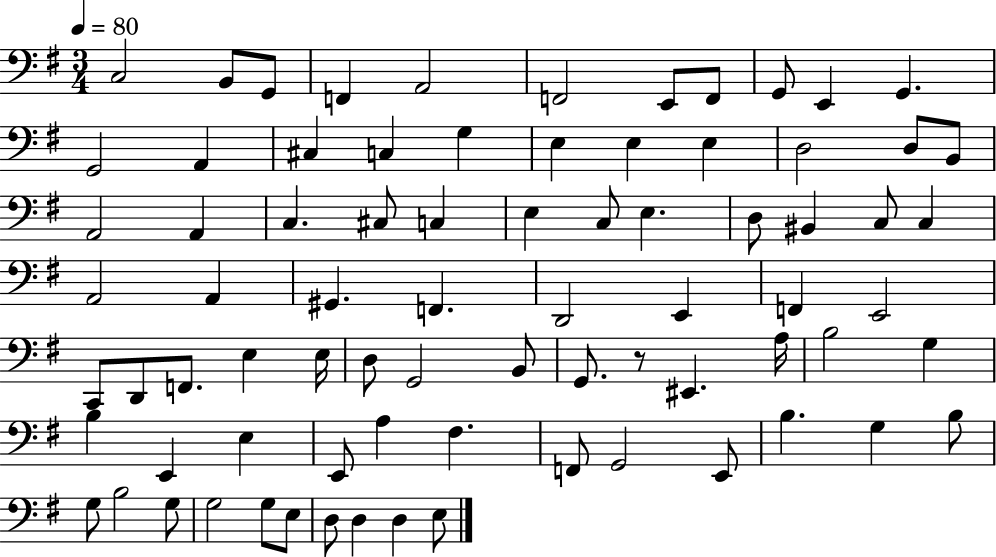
C3/h B2/e G2/e F2/q A2/h F2/h E2/e F2/e G2/e E2/q G2/q. G2/h A2/q C#3/q C3/q G3/q E3/q E3/q E3/q D3/h D3/e B2/e A2/h A2/q C3/q. C#3/e C3/q E3/q C3/e E3/q. D3/e B#2/q C3/e C3/q A2/h A2/q G#2/q. F2/q. D2/h E2/q F2/q E2/h C2/e D2/e F2/e. E3/q E3/s D3/e G2/h B2/e G2/e. R/e E#2/q. A3/s B3/h G3/q B3/q E2/q E3/q E2/e A3/q F#3/q. F2/e G2/h E2/e B3/q. G3/q B3/e G3/e B3/h G3/e G3/h G3/e E3/e D3/e D3/q D3/q E3/e